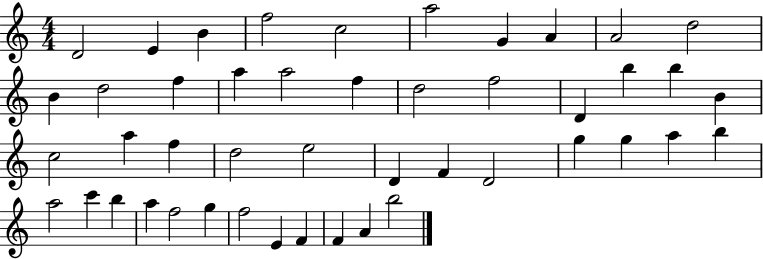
D4/h E4/q B4/q F5/h C5/h A5/h G4/q A4/q A4/h D5/h B4/q D5/h F5/q A5/q A5/h F5/q D5/h F5/h D4/q B5/q B5/q B4/q C5/h A5/q F5/q D5/h E5/h D4/q F4/q D4/h G5/q G5/q A5/q B5/q A5/h C6/q B5/q A5/q F5/h G5/q F5/h E4/q F4/q F4/q A4/q B5/h